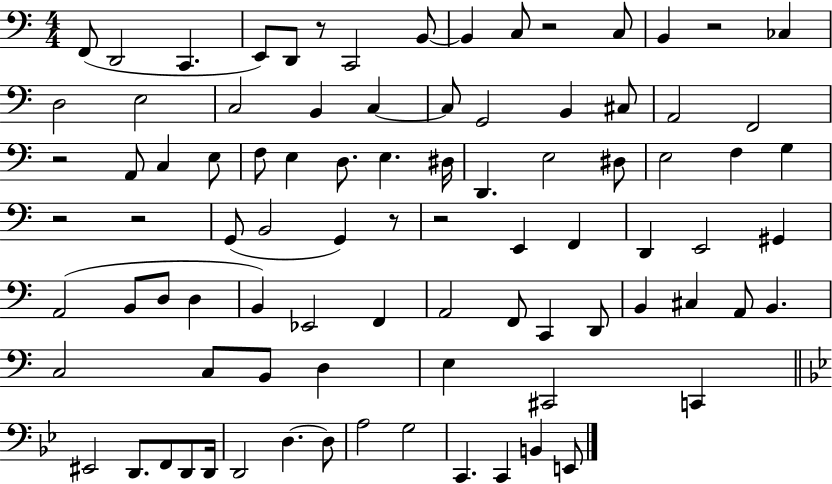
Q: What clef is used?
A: bass